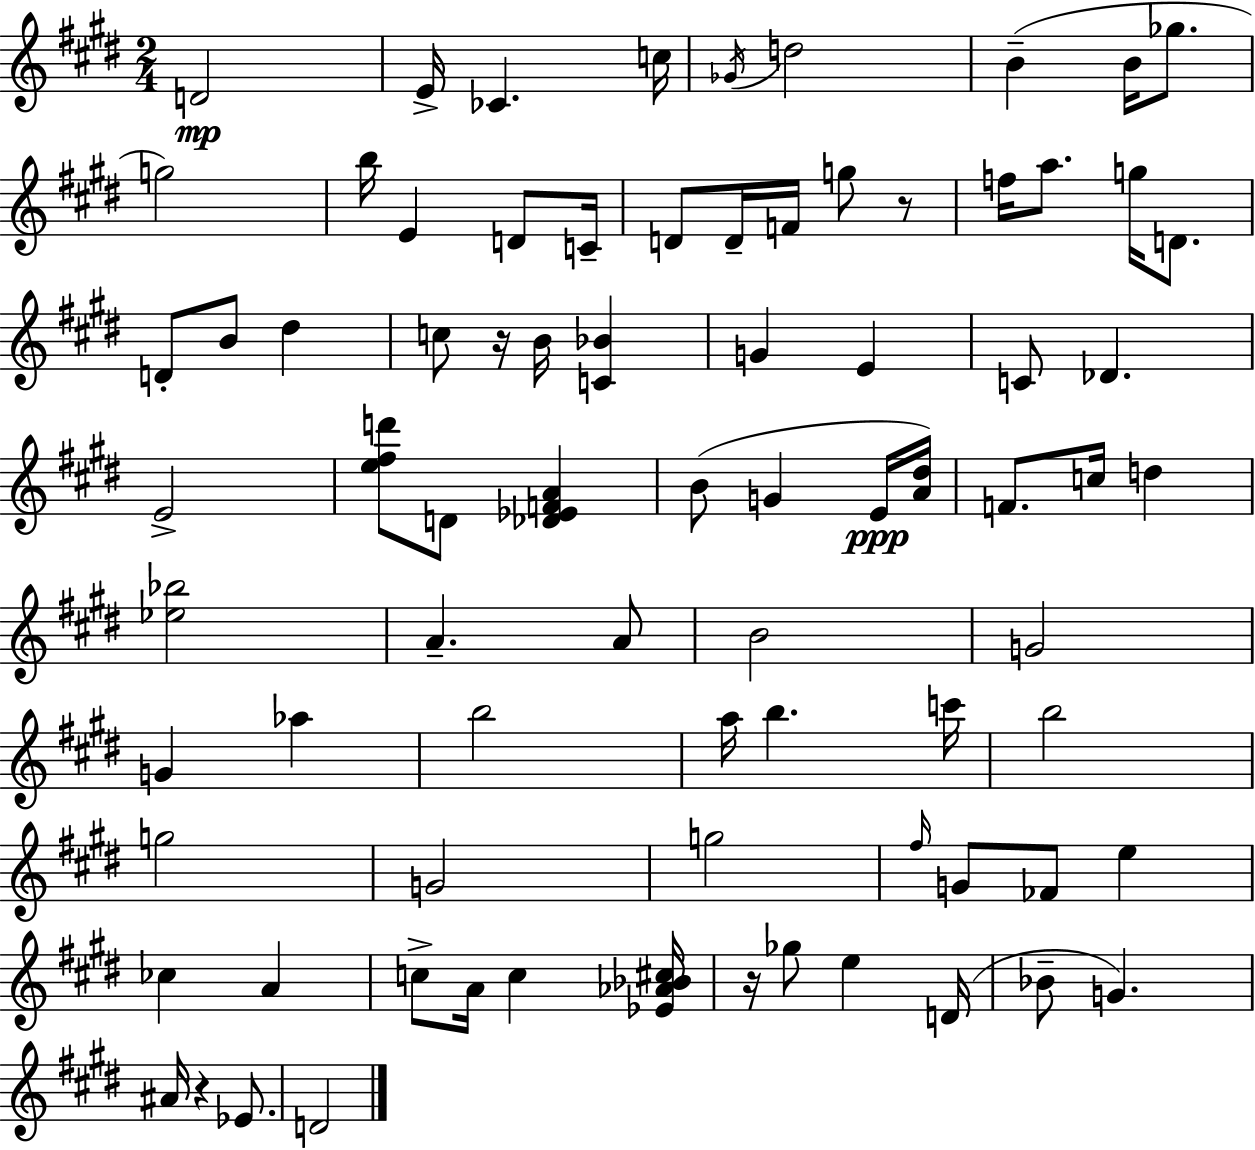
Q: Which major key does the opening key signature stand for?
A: E major